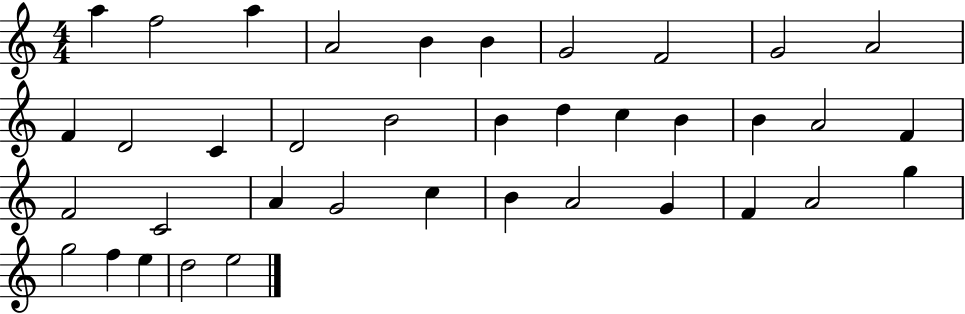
A5/q F5/h A5/q A4/h B4/q B4/q G4/h F4/h G4/h A4/h F4/q D4/h C4/q D4/h B4/h B4/q D5/q C5/q B4/q B4/q A4/h F4/q F4/h C4/h A4/q G4/h C5/q B4/q A4/h G4/q F4/q A4/h G5/q G5/h F5/q E5/q D5/h E5/h